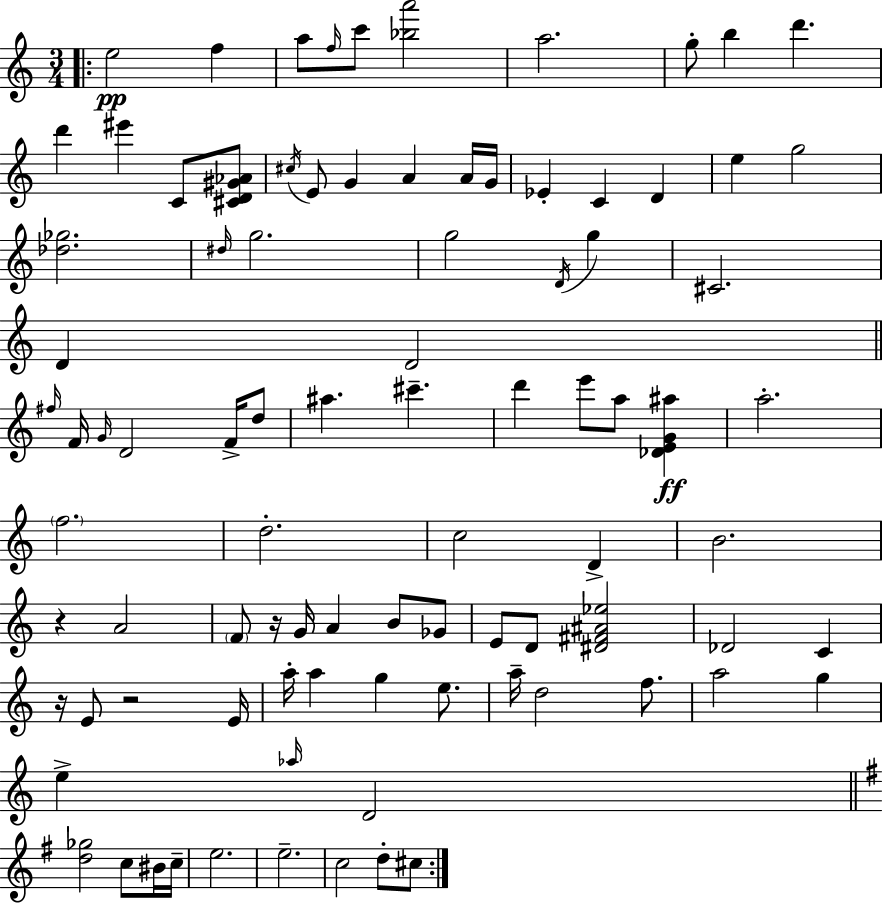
{
  \clef treble
  \numericTimeSignature
  \time 3/4
  \key c \major
  \repeat volta 2 { \bar ".|:" e''2\pp f''4 | a''8 \grace { f''16 } c'''8 <bes'' a'''>2 | a''2. | g''8-. b''4 d'''4. | \break d'''4 eis'''4 c'8 <cis' d' gis' aes'>8 | \acciaccatura { cis''16 } e'8 g'4 a'4 a'16 g'16 | ees'4-. c'4 d'4 | e''4 g''2 | \break <des'' ges''>2. | \grace { dis''16 } g''2. | g''2 \acciaccatura { d'16 } g''4 | cis'2. | \break d'4 d'2 | \bar "||" \break \key c \major \grace { fis''16 } f'16 \grace { g'16 } d'2 f'16-> d''8 | ais''4. cis'''4.-- | d'''4 e'''8 a''8 <des' e' g' ais''>4\ff | a''2.-. | \break \parenthesize f''2. | d''2.-. | c''2 d'4-> | b'2. | \break r4 a'2 | \parenthesize f'8 r16 g'16 a'4 b'8 ges'8 | e'8 d'8 <dis' fis' ais' ees''>2 | des'2 c'4 | \break r16 e'8 r2 e'16 | a''16-. a''4 g''4 e''8. | a''16-- d''2 f''8. | a''2 g''4 | \break e''4-> \grace { aes''16 } d'2 | \bar "||" \break \key g \major <d'' ges''>2 c''8 bis'16 c''16-- | e''2. | e''2.-- | c''2 d''8-. cis''8 | \break }
}